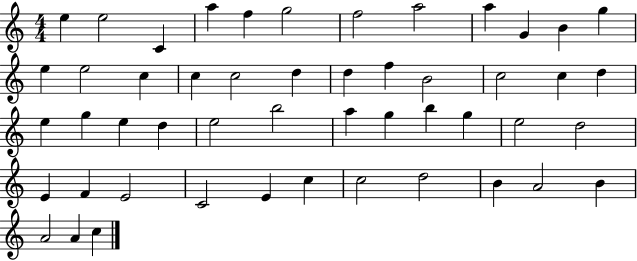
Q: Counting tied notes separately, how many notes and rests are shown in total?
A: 50